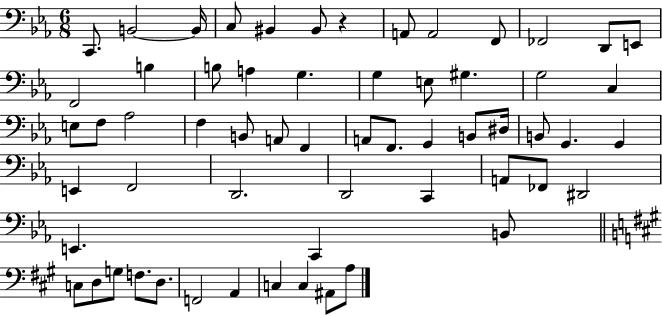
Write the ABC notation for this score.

X:1
T:
M:6/8
L:1/8
K:Eb clef=bass
C,,3/2 =B,,4- =B,,/2 | C, ^B,,2 ^B,, z2 | =A,, =A,,4 F,, | _F,,4 D,, =E,, |
F,,4 =B,2 | =B, =A,2 G,3 | G,2 =E, ^G,3 | G,4 C,2 |
=E, F, A,4 | F,2 =B,, =A,, F,,2 | =A,, F,,3/2 G,,2 =B,, ^D,/2 | =B,, G,,3 G,,2 |
=E,,2 F,,4 | D,,6 | D,,4 C,,2 | =A,, _F,, ^D,,4 |
=E,,3 C,,2 =B,, ||
K:A clef=bass
=C, D, =G, =F,3/2 D,3/2 | =F,,4 A,,2 | =C,2 =C,2 ^A,, =A, |]